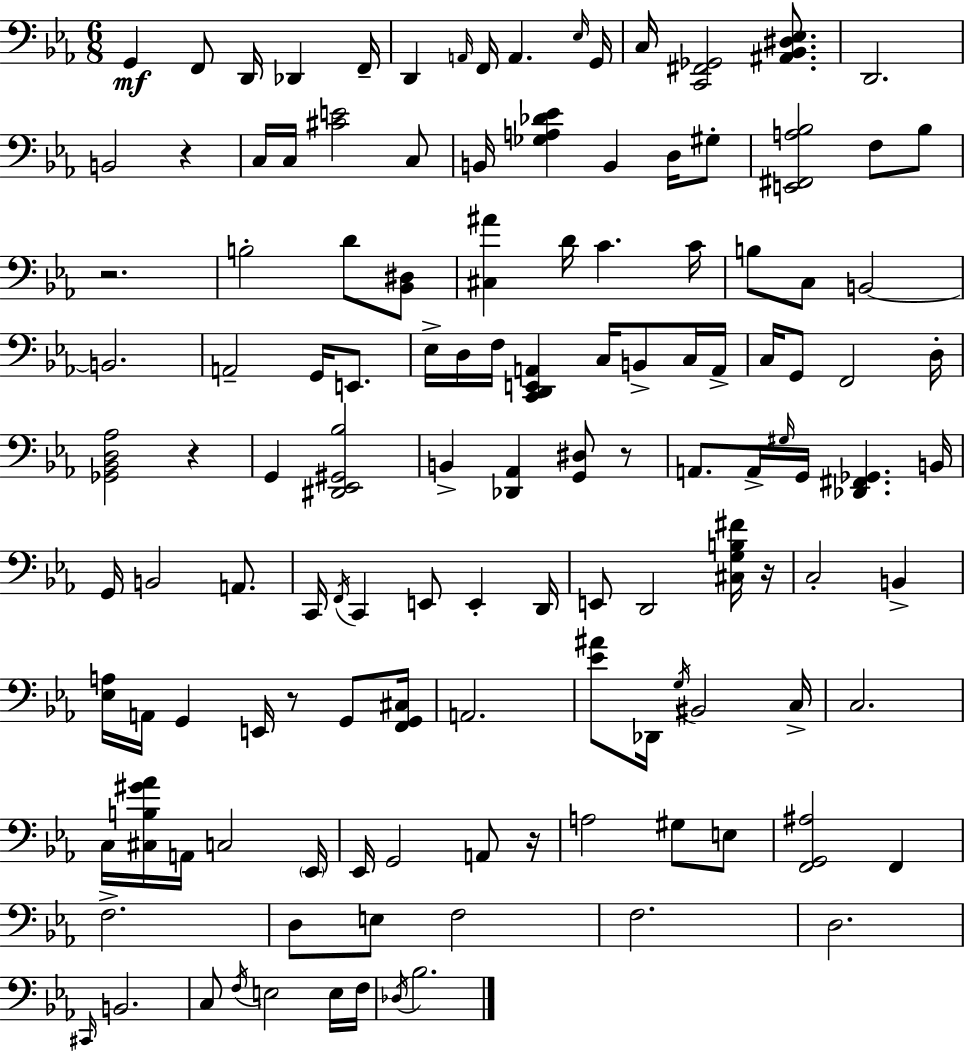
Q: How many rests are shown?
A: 7